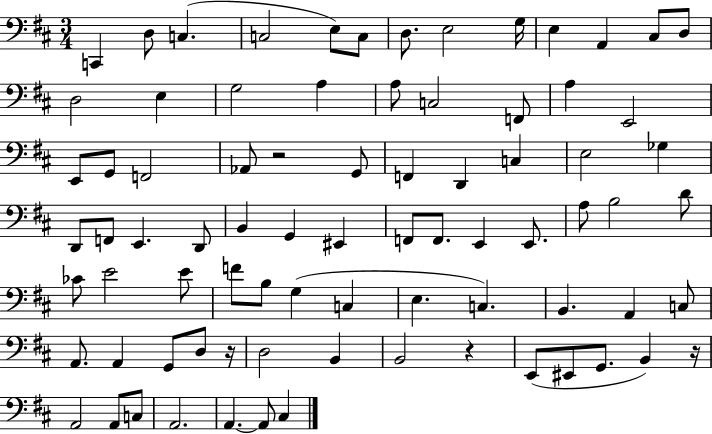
X:1
T:
M:3/4
L:1/8
K:D clef=bass
=C,,2 D, (=C,3 | =C,4 E,) =C, | D,3/2 E,4 G,/2 | E,2 A,,2 C, D, |
D,4 E,2 | G,4 A,2 | A, =C,4 =F,, | A,2 E,,4 |
E,, G,, =F,,4 | _A,, z4 G,, | =F,,2 D,,2 =C,2 | E,4 _G,2 |
D,, =F,, E,,3 D,, | B,,2 G,,2 ^E,,2 | =F,, =F,,3/2 E,,2 E,,3/2 | A, B,4 D |
_C E4 E | =F B, (G,2 =C,2 | E,3 =C,3) | B,,3 A,,2 =C, |
A,,3/2 A,,2 G,, D, z/2 | D,4 B,,2 | B,,4 z2 | (E,, ^E,, G,,3/2 B,,2) z/2 |
A,,4 A,, =C, | A,,6 | A,,3- A,, C,2 |]